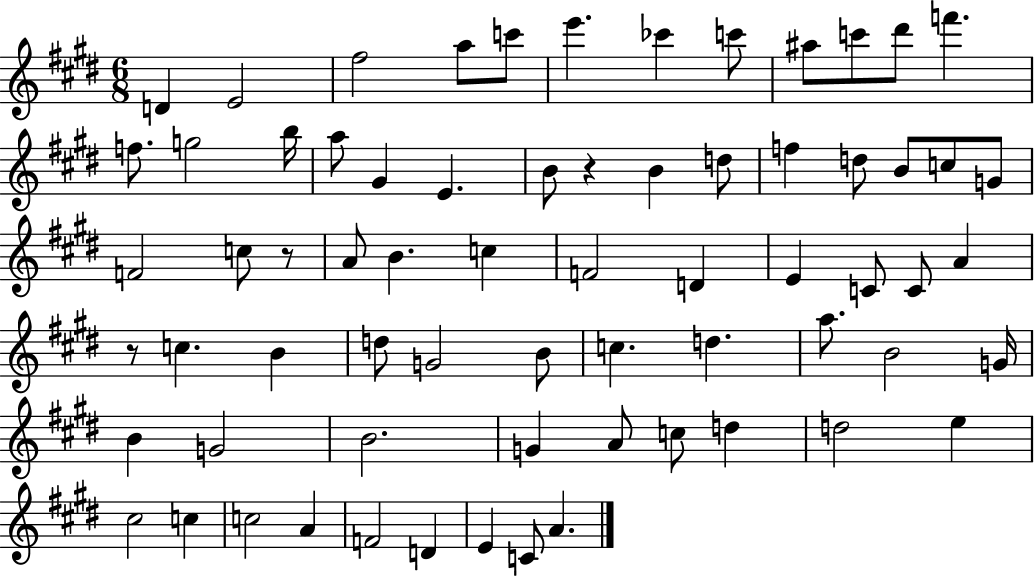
D4/q E4/h F#5/h A5/e C6/e E6/q. Cb6/q C6/e A#5/e C6/e D#6/e F6/q. F5/e. G5/h B5/s A5/e G#4/q E4/q. B4/e R/q B4/q D5/e F5/q D5/e B4/e C5/e G4/e F4/h C5/e R/e A4/e B4/q. C5/q F4/h D4/q E4/q C4/e C4/e A4/q R/e C5/q. B4/q D5/e G4/h B4/e C5/q. D5/q. A5/e. B4/h G4/s B4/q G4/h B4/h. G4/q A4/e C5/e D5/q D5/h E5/q C#5/h C5/q C5/h A4/q F4/h D4/q E4/q C4/e A4/q.